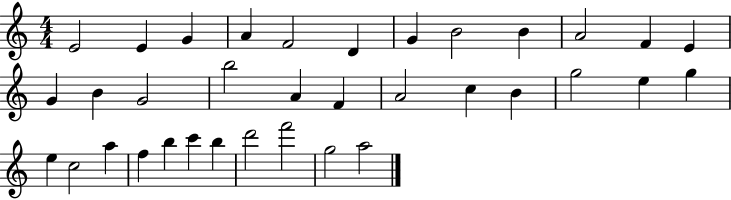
{
  \clef treble
  \numericTimeSignature
  \time 4/4
  \key c \major
  e'2 e'4 g'4 | a'4 f'2 d'4 | g'4 b'2 b'4 | a'2 f'4 e'4 | \break g'4 b'4 g'2 | b''2 a'4 f'4 | a'2 c''4 b'4 | g''2 e''4 g''4 | \break e''4 c''2 a''4 | f''4 b''4 c'''4 b''4 | d'''2 f'''2 | g''2 a''2 | \break \bar "|."
}